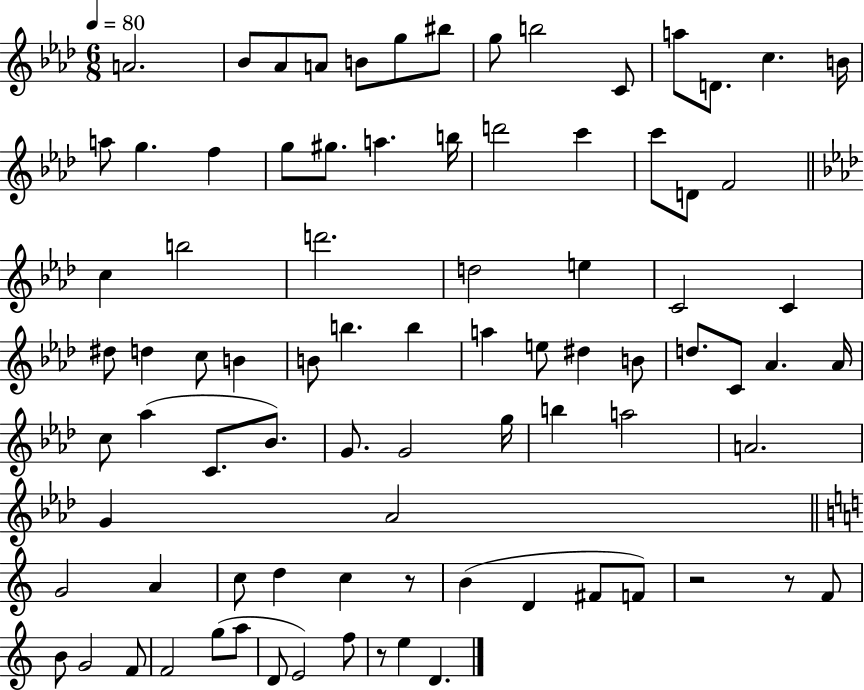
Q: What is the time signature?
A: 6/8